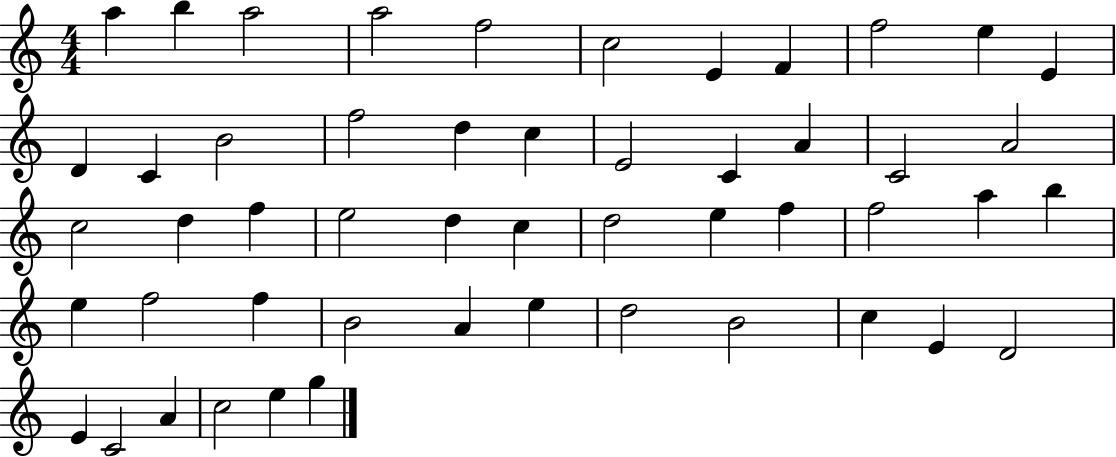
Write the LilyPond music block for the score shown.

{
  \clef treble
  \numericTimeSignature
  \time 4/4
  \key c \major
  a''4 b''4 a''2 | a''2 f''2 | c''2 e'4 f'4 | f''2 e''4 e'4 | \break d'4 c'4 b'2 | f''2 d''4 c''4 | e'2 c'4 a'4 | c'2 a'2 | \break c''2 d''4 f''4 | e''2 d''4 c''4 | d''2 e''4 f''4 | f''2 a''4 b''4 | \break e''4 f''2 f''4 | b'2 a'4 e''4 | d''2 b'2 | c''4 e'4 d'2 | \break e'4 c'2 a'4 | c''2 e''4 g''4 | \bar "|."
}